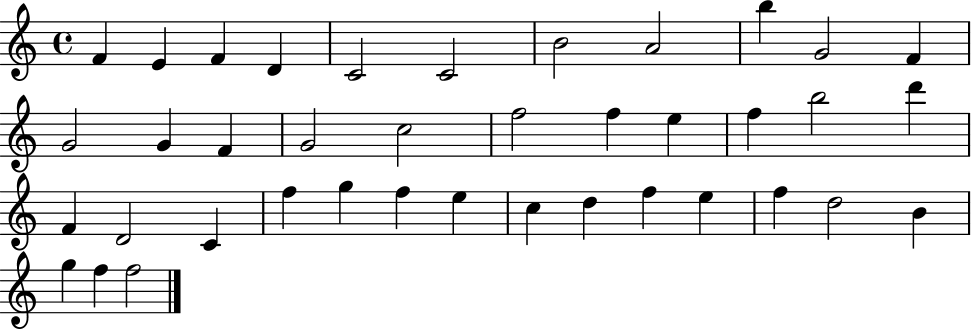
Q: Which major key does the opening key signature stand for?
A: C major